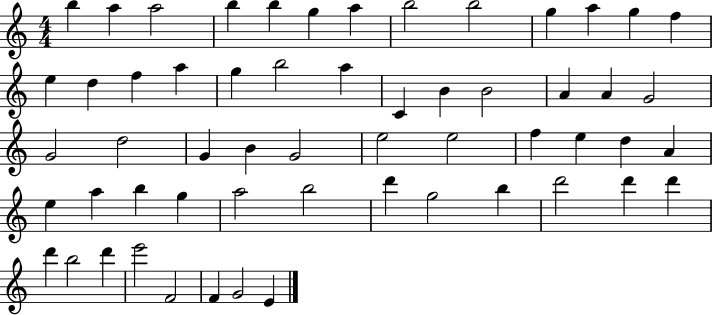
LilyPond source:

{
  \clef treble
  \numericTimeSignature
  \time 4/4
  \key c \major
  b''4 a''4 a''2 | b''4 b''4 g''4 a''4 | b''2 b''2 | g''4 a''4 g''4 f''4 | \break e''4 d''4 f''4 a''4 | g''4 b''2 a''4 | c'4 b'4 b'2 | a'4 a'4 g'2 | \break g'2 d''2 | g'4 b'4 g'2 | e''2 e''2 | f''4 e''4 d''4 a'4 | \break e''4 a''4 b''4 g''4 | a''2 b''2 | d'''4 g''2 b''4 | d'''2 d'''4 d'''4 | \break d'''4 b''2 d'''4 | e'''2 f'2 | f'4 g'2 e'4 | \bar "|."
}